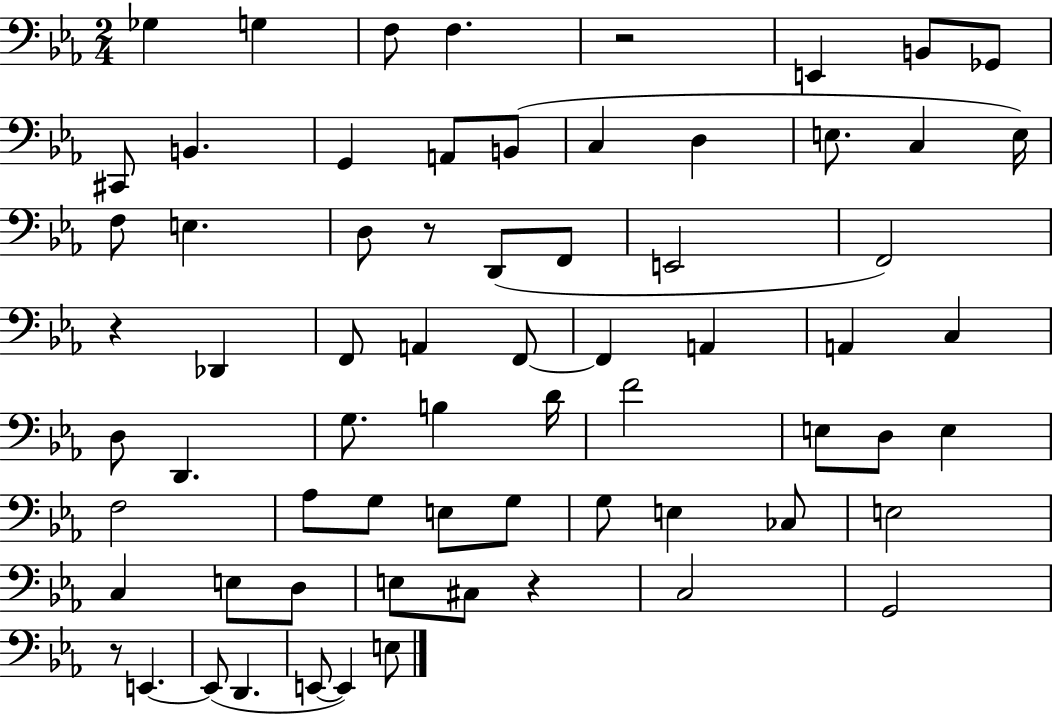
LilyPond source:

{
  \clef bass
  \numericTimeSignature
  \time 2/4
  \key ees \major
  ges4 g4 | f8 f4. | r2 | e,4 b,8 ges,8 | \break cis,8 b,4. | g,4 a,8 b,8( | c4 d4 | e8. c4 e16) | \break f8 e4. | d8 r8 d,8( f,8 | e,2 | f,2) | \break r4 des,4 | f,8 a,4 f,8~ | f,4 a,4 | a,4 c4 | \break d8 d,4. | g8. b4 d'16 | f'2 | e8 d8 e4 | \break f2 | aes8 g8 e8 g8 | g8 e4 ces8 | e2 | \break c4 e8 d8 | e8 cis8 r4 | c2 | g,2 | \break r8 e,4.~ | e,8( d,4. | e,8~ e,4) e8 | \bar "|."
}